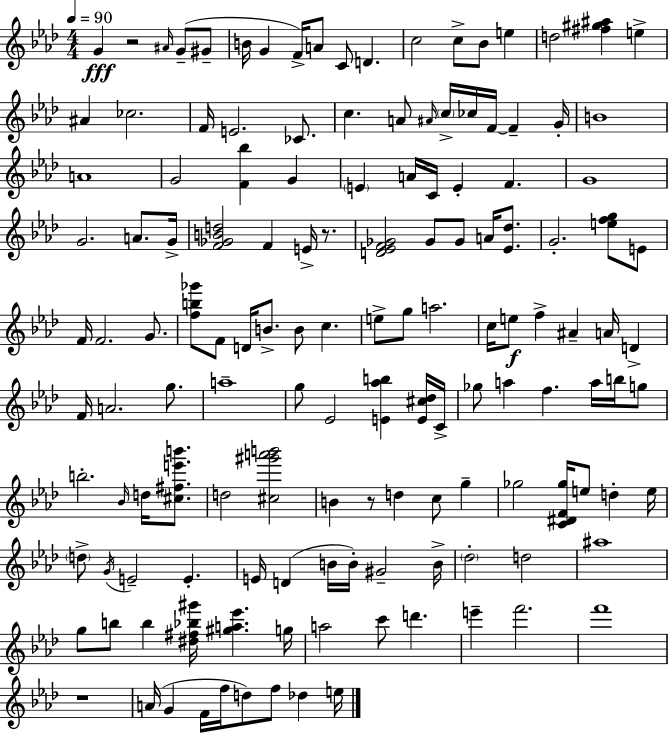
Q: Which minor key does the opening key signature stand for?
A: F minor